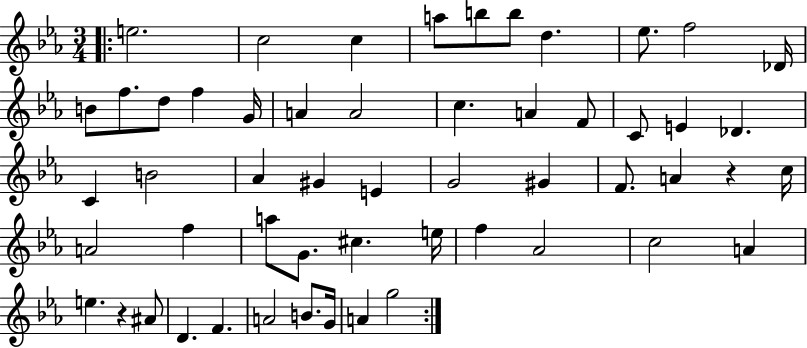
{
  \clef treble
  \numericTimeSignature
  \time 3/4
  \key ees \major
  \repeat volta 2 { \bar ".|:" e''2. | c''2 c''4 | a''8 b''8 b''8 d''4. | ees''8. f''2 des'16 | \break b'8 f''8. d''8 f''4 g'16 | a'4 a'2 | c''4. a'4 f'8 | c'8 e'4 des'4. | \break c'4 b'2 | aes'4 gis'4 e'4 | g'2 gis'4 | f'8. a'4 r4 c''16 | \break a'2 f''4 | a''8 g'8. cis''4. e''16 | f''4 aes'2 | c''2 a'4 | \break e''4. r4 ais'8 | d'4. f'4. | a'2 b'8. g'16 | a'4 g''2 | \break }
}